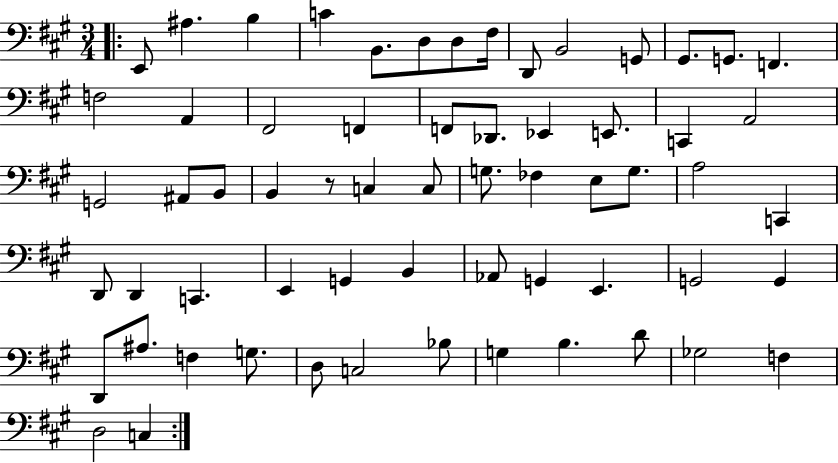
E2/e A#3/q. B3/q C4/q B2/e. D3/e D3/e F#3/s D2/e B2/h G2/e G#2/e. G2/e. F2/q. F3/h A2/q F#2/h F2/q F2/e Db2/e. Eb2/q E2/e. C2/q A2/h G2/h A#2/e B2/e B2/q R/e C3/q C3/e G3/e. Fb3/q E3/e G3/e. A3/h C2/q D2/e D2/q C2/q. E2/q G2/q B2/q Ab2/e G2/q E2/q. G2/h G2/q D2/e A#3/e. F3/q G3/e. D3/e C3/h Bb3/e G3/q B3/q. D4/e Gb3/h F3/q D3/h C3/q